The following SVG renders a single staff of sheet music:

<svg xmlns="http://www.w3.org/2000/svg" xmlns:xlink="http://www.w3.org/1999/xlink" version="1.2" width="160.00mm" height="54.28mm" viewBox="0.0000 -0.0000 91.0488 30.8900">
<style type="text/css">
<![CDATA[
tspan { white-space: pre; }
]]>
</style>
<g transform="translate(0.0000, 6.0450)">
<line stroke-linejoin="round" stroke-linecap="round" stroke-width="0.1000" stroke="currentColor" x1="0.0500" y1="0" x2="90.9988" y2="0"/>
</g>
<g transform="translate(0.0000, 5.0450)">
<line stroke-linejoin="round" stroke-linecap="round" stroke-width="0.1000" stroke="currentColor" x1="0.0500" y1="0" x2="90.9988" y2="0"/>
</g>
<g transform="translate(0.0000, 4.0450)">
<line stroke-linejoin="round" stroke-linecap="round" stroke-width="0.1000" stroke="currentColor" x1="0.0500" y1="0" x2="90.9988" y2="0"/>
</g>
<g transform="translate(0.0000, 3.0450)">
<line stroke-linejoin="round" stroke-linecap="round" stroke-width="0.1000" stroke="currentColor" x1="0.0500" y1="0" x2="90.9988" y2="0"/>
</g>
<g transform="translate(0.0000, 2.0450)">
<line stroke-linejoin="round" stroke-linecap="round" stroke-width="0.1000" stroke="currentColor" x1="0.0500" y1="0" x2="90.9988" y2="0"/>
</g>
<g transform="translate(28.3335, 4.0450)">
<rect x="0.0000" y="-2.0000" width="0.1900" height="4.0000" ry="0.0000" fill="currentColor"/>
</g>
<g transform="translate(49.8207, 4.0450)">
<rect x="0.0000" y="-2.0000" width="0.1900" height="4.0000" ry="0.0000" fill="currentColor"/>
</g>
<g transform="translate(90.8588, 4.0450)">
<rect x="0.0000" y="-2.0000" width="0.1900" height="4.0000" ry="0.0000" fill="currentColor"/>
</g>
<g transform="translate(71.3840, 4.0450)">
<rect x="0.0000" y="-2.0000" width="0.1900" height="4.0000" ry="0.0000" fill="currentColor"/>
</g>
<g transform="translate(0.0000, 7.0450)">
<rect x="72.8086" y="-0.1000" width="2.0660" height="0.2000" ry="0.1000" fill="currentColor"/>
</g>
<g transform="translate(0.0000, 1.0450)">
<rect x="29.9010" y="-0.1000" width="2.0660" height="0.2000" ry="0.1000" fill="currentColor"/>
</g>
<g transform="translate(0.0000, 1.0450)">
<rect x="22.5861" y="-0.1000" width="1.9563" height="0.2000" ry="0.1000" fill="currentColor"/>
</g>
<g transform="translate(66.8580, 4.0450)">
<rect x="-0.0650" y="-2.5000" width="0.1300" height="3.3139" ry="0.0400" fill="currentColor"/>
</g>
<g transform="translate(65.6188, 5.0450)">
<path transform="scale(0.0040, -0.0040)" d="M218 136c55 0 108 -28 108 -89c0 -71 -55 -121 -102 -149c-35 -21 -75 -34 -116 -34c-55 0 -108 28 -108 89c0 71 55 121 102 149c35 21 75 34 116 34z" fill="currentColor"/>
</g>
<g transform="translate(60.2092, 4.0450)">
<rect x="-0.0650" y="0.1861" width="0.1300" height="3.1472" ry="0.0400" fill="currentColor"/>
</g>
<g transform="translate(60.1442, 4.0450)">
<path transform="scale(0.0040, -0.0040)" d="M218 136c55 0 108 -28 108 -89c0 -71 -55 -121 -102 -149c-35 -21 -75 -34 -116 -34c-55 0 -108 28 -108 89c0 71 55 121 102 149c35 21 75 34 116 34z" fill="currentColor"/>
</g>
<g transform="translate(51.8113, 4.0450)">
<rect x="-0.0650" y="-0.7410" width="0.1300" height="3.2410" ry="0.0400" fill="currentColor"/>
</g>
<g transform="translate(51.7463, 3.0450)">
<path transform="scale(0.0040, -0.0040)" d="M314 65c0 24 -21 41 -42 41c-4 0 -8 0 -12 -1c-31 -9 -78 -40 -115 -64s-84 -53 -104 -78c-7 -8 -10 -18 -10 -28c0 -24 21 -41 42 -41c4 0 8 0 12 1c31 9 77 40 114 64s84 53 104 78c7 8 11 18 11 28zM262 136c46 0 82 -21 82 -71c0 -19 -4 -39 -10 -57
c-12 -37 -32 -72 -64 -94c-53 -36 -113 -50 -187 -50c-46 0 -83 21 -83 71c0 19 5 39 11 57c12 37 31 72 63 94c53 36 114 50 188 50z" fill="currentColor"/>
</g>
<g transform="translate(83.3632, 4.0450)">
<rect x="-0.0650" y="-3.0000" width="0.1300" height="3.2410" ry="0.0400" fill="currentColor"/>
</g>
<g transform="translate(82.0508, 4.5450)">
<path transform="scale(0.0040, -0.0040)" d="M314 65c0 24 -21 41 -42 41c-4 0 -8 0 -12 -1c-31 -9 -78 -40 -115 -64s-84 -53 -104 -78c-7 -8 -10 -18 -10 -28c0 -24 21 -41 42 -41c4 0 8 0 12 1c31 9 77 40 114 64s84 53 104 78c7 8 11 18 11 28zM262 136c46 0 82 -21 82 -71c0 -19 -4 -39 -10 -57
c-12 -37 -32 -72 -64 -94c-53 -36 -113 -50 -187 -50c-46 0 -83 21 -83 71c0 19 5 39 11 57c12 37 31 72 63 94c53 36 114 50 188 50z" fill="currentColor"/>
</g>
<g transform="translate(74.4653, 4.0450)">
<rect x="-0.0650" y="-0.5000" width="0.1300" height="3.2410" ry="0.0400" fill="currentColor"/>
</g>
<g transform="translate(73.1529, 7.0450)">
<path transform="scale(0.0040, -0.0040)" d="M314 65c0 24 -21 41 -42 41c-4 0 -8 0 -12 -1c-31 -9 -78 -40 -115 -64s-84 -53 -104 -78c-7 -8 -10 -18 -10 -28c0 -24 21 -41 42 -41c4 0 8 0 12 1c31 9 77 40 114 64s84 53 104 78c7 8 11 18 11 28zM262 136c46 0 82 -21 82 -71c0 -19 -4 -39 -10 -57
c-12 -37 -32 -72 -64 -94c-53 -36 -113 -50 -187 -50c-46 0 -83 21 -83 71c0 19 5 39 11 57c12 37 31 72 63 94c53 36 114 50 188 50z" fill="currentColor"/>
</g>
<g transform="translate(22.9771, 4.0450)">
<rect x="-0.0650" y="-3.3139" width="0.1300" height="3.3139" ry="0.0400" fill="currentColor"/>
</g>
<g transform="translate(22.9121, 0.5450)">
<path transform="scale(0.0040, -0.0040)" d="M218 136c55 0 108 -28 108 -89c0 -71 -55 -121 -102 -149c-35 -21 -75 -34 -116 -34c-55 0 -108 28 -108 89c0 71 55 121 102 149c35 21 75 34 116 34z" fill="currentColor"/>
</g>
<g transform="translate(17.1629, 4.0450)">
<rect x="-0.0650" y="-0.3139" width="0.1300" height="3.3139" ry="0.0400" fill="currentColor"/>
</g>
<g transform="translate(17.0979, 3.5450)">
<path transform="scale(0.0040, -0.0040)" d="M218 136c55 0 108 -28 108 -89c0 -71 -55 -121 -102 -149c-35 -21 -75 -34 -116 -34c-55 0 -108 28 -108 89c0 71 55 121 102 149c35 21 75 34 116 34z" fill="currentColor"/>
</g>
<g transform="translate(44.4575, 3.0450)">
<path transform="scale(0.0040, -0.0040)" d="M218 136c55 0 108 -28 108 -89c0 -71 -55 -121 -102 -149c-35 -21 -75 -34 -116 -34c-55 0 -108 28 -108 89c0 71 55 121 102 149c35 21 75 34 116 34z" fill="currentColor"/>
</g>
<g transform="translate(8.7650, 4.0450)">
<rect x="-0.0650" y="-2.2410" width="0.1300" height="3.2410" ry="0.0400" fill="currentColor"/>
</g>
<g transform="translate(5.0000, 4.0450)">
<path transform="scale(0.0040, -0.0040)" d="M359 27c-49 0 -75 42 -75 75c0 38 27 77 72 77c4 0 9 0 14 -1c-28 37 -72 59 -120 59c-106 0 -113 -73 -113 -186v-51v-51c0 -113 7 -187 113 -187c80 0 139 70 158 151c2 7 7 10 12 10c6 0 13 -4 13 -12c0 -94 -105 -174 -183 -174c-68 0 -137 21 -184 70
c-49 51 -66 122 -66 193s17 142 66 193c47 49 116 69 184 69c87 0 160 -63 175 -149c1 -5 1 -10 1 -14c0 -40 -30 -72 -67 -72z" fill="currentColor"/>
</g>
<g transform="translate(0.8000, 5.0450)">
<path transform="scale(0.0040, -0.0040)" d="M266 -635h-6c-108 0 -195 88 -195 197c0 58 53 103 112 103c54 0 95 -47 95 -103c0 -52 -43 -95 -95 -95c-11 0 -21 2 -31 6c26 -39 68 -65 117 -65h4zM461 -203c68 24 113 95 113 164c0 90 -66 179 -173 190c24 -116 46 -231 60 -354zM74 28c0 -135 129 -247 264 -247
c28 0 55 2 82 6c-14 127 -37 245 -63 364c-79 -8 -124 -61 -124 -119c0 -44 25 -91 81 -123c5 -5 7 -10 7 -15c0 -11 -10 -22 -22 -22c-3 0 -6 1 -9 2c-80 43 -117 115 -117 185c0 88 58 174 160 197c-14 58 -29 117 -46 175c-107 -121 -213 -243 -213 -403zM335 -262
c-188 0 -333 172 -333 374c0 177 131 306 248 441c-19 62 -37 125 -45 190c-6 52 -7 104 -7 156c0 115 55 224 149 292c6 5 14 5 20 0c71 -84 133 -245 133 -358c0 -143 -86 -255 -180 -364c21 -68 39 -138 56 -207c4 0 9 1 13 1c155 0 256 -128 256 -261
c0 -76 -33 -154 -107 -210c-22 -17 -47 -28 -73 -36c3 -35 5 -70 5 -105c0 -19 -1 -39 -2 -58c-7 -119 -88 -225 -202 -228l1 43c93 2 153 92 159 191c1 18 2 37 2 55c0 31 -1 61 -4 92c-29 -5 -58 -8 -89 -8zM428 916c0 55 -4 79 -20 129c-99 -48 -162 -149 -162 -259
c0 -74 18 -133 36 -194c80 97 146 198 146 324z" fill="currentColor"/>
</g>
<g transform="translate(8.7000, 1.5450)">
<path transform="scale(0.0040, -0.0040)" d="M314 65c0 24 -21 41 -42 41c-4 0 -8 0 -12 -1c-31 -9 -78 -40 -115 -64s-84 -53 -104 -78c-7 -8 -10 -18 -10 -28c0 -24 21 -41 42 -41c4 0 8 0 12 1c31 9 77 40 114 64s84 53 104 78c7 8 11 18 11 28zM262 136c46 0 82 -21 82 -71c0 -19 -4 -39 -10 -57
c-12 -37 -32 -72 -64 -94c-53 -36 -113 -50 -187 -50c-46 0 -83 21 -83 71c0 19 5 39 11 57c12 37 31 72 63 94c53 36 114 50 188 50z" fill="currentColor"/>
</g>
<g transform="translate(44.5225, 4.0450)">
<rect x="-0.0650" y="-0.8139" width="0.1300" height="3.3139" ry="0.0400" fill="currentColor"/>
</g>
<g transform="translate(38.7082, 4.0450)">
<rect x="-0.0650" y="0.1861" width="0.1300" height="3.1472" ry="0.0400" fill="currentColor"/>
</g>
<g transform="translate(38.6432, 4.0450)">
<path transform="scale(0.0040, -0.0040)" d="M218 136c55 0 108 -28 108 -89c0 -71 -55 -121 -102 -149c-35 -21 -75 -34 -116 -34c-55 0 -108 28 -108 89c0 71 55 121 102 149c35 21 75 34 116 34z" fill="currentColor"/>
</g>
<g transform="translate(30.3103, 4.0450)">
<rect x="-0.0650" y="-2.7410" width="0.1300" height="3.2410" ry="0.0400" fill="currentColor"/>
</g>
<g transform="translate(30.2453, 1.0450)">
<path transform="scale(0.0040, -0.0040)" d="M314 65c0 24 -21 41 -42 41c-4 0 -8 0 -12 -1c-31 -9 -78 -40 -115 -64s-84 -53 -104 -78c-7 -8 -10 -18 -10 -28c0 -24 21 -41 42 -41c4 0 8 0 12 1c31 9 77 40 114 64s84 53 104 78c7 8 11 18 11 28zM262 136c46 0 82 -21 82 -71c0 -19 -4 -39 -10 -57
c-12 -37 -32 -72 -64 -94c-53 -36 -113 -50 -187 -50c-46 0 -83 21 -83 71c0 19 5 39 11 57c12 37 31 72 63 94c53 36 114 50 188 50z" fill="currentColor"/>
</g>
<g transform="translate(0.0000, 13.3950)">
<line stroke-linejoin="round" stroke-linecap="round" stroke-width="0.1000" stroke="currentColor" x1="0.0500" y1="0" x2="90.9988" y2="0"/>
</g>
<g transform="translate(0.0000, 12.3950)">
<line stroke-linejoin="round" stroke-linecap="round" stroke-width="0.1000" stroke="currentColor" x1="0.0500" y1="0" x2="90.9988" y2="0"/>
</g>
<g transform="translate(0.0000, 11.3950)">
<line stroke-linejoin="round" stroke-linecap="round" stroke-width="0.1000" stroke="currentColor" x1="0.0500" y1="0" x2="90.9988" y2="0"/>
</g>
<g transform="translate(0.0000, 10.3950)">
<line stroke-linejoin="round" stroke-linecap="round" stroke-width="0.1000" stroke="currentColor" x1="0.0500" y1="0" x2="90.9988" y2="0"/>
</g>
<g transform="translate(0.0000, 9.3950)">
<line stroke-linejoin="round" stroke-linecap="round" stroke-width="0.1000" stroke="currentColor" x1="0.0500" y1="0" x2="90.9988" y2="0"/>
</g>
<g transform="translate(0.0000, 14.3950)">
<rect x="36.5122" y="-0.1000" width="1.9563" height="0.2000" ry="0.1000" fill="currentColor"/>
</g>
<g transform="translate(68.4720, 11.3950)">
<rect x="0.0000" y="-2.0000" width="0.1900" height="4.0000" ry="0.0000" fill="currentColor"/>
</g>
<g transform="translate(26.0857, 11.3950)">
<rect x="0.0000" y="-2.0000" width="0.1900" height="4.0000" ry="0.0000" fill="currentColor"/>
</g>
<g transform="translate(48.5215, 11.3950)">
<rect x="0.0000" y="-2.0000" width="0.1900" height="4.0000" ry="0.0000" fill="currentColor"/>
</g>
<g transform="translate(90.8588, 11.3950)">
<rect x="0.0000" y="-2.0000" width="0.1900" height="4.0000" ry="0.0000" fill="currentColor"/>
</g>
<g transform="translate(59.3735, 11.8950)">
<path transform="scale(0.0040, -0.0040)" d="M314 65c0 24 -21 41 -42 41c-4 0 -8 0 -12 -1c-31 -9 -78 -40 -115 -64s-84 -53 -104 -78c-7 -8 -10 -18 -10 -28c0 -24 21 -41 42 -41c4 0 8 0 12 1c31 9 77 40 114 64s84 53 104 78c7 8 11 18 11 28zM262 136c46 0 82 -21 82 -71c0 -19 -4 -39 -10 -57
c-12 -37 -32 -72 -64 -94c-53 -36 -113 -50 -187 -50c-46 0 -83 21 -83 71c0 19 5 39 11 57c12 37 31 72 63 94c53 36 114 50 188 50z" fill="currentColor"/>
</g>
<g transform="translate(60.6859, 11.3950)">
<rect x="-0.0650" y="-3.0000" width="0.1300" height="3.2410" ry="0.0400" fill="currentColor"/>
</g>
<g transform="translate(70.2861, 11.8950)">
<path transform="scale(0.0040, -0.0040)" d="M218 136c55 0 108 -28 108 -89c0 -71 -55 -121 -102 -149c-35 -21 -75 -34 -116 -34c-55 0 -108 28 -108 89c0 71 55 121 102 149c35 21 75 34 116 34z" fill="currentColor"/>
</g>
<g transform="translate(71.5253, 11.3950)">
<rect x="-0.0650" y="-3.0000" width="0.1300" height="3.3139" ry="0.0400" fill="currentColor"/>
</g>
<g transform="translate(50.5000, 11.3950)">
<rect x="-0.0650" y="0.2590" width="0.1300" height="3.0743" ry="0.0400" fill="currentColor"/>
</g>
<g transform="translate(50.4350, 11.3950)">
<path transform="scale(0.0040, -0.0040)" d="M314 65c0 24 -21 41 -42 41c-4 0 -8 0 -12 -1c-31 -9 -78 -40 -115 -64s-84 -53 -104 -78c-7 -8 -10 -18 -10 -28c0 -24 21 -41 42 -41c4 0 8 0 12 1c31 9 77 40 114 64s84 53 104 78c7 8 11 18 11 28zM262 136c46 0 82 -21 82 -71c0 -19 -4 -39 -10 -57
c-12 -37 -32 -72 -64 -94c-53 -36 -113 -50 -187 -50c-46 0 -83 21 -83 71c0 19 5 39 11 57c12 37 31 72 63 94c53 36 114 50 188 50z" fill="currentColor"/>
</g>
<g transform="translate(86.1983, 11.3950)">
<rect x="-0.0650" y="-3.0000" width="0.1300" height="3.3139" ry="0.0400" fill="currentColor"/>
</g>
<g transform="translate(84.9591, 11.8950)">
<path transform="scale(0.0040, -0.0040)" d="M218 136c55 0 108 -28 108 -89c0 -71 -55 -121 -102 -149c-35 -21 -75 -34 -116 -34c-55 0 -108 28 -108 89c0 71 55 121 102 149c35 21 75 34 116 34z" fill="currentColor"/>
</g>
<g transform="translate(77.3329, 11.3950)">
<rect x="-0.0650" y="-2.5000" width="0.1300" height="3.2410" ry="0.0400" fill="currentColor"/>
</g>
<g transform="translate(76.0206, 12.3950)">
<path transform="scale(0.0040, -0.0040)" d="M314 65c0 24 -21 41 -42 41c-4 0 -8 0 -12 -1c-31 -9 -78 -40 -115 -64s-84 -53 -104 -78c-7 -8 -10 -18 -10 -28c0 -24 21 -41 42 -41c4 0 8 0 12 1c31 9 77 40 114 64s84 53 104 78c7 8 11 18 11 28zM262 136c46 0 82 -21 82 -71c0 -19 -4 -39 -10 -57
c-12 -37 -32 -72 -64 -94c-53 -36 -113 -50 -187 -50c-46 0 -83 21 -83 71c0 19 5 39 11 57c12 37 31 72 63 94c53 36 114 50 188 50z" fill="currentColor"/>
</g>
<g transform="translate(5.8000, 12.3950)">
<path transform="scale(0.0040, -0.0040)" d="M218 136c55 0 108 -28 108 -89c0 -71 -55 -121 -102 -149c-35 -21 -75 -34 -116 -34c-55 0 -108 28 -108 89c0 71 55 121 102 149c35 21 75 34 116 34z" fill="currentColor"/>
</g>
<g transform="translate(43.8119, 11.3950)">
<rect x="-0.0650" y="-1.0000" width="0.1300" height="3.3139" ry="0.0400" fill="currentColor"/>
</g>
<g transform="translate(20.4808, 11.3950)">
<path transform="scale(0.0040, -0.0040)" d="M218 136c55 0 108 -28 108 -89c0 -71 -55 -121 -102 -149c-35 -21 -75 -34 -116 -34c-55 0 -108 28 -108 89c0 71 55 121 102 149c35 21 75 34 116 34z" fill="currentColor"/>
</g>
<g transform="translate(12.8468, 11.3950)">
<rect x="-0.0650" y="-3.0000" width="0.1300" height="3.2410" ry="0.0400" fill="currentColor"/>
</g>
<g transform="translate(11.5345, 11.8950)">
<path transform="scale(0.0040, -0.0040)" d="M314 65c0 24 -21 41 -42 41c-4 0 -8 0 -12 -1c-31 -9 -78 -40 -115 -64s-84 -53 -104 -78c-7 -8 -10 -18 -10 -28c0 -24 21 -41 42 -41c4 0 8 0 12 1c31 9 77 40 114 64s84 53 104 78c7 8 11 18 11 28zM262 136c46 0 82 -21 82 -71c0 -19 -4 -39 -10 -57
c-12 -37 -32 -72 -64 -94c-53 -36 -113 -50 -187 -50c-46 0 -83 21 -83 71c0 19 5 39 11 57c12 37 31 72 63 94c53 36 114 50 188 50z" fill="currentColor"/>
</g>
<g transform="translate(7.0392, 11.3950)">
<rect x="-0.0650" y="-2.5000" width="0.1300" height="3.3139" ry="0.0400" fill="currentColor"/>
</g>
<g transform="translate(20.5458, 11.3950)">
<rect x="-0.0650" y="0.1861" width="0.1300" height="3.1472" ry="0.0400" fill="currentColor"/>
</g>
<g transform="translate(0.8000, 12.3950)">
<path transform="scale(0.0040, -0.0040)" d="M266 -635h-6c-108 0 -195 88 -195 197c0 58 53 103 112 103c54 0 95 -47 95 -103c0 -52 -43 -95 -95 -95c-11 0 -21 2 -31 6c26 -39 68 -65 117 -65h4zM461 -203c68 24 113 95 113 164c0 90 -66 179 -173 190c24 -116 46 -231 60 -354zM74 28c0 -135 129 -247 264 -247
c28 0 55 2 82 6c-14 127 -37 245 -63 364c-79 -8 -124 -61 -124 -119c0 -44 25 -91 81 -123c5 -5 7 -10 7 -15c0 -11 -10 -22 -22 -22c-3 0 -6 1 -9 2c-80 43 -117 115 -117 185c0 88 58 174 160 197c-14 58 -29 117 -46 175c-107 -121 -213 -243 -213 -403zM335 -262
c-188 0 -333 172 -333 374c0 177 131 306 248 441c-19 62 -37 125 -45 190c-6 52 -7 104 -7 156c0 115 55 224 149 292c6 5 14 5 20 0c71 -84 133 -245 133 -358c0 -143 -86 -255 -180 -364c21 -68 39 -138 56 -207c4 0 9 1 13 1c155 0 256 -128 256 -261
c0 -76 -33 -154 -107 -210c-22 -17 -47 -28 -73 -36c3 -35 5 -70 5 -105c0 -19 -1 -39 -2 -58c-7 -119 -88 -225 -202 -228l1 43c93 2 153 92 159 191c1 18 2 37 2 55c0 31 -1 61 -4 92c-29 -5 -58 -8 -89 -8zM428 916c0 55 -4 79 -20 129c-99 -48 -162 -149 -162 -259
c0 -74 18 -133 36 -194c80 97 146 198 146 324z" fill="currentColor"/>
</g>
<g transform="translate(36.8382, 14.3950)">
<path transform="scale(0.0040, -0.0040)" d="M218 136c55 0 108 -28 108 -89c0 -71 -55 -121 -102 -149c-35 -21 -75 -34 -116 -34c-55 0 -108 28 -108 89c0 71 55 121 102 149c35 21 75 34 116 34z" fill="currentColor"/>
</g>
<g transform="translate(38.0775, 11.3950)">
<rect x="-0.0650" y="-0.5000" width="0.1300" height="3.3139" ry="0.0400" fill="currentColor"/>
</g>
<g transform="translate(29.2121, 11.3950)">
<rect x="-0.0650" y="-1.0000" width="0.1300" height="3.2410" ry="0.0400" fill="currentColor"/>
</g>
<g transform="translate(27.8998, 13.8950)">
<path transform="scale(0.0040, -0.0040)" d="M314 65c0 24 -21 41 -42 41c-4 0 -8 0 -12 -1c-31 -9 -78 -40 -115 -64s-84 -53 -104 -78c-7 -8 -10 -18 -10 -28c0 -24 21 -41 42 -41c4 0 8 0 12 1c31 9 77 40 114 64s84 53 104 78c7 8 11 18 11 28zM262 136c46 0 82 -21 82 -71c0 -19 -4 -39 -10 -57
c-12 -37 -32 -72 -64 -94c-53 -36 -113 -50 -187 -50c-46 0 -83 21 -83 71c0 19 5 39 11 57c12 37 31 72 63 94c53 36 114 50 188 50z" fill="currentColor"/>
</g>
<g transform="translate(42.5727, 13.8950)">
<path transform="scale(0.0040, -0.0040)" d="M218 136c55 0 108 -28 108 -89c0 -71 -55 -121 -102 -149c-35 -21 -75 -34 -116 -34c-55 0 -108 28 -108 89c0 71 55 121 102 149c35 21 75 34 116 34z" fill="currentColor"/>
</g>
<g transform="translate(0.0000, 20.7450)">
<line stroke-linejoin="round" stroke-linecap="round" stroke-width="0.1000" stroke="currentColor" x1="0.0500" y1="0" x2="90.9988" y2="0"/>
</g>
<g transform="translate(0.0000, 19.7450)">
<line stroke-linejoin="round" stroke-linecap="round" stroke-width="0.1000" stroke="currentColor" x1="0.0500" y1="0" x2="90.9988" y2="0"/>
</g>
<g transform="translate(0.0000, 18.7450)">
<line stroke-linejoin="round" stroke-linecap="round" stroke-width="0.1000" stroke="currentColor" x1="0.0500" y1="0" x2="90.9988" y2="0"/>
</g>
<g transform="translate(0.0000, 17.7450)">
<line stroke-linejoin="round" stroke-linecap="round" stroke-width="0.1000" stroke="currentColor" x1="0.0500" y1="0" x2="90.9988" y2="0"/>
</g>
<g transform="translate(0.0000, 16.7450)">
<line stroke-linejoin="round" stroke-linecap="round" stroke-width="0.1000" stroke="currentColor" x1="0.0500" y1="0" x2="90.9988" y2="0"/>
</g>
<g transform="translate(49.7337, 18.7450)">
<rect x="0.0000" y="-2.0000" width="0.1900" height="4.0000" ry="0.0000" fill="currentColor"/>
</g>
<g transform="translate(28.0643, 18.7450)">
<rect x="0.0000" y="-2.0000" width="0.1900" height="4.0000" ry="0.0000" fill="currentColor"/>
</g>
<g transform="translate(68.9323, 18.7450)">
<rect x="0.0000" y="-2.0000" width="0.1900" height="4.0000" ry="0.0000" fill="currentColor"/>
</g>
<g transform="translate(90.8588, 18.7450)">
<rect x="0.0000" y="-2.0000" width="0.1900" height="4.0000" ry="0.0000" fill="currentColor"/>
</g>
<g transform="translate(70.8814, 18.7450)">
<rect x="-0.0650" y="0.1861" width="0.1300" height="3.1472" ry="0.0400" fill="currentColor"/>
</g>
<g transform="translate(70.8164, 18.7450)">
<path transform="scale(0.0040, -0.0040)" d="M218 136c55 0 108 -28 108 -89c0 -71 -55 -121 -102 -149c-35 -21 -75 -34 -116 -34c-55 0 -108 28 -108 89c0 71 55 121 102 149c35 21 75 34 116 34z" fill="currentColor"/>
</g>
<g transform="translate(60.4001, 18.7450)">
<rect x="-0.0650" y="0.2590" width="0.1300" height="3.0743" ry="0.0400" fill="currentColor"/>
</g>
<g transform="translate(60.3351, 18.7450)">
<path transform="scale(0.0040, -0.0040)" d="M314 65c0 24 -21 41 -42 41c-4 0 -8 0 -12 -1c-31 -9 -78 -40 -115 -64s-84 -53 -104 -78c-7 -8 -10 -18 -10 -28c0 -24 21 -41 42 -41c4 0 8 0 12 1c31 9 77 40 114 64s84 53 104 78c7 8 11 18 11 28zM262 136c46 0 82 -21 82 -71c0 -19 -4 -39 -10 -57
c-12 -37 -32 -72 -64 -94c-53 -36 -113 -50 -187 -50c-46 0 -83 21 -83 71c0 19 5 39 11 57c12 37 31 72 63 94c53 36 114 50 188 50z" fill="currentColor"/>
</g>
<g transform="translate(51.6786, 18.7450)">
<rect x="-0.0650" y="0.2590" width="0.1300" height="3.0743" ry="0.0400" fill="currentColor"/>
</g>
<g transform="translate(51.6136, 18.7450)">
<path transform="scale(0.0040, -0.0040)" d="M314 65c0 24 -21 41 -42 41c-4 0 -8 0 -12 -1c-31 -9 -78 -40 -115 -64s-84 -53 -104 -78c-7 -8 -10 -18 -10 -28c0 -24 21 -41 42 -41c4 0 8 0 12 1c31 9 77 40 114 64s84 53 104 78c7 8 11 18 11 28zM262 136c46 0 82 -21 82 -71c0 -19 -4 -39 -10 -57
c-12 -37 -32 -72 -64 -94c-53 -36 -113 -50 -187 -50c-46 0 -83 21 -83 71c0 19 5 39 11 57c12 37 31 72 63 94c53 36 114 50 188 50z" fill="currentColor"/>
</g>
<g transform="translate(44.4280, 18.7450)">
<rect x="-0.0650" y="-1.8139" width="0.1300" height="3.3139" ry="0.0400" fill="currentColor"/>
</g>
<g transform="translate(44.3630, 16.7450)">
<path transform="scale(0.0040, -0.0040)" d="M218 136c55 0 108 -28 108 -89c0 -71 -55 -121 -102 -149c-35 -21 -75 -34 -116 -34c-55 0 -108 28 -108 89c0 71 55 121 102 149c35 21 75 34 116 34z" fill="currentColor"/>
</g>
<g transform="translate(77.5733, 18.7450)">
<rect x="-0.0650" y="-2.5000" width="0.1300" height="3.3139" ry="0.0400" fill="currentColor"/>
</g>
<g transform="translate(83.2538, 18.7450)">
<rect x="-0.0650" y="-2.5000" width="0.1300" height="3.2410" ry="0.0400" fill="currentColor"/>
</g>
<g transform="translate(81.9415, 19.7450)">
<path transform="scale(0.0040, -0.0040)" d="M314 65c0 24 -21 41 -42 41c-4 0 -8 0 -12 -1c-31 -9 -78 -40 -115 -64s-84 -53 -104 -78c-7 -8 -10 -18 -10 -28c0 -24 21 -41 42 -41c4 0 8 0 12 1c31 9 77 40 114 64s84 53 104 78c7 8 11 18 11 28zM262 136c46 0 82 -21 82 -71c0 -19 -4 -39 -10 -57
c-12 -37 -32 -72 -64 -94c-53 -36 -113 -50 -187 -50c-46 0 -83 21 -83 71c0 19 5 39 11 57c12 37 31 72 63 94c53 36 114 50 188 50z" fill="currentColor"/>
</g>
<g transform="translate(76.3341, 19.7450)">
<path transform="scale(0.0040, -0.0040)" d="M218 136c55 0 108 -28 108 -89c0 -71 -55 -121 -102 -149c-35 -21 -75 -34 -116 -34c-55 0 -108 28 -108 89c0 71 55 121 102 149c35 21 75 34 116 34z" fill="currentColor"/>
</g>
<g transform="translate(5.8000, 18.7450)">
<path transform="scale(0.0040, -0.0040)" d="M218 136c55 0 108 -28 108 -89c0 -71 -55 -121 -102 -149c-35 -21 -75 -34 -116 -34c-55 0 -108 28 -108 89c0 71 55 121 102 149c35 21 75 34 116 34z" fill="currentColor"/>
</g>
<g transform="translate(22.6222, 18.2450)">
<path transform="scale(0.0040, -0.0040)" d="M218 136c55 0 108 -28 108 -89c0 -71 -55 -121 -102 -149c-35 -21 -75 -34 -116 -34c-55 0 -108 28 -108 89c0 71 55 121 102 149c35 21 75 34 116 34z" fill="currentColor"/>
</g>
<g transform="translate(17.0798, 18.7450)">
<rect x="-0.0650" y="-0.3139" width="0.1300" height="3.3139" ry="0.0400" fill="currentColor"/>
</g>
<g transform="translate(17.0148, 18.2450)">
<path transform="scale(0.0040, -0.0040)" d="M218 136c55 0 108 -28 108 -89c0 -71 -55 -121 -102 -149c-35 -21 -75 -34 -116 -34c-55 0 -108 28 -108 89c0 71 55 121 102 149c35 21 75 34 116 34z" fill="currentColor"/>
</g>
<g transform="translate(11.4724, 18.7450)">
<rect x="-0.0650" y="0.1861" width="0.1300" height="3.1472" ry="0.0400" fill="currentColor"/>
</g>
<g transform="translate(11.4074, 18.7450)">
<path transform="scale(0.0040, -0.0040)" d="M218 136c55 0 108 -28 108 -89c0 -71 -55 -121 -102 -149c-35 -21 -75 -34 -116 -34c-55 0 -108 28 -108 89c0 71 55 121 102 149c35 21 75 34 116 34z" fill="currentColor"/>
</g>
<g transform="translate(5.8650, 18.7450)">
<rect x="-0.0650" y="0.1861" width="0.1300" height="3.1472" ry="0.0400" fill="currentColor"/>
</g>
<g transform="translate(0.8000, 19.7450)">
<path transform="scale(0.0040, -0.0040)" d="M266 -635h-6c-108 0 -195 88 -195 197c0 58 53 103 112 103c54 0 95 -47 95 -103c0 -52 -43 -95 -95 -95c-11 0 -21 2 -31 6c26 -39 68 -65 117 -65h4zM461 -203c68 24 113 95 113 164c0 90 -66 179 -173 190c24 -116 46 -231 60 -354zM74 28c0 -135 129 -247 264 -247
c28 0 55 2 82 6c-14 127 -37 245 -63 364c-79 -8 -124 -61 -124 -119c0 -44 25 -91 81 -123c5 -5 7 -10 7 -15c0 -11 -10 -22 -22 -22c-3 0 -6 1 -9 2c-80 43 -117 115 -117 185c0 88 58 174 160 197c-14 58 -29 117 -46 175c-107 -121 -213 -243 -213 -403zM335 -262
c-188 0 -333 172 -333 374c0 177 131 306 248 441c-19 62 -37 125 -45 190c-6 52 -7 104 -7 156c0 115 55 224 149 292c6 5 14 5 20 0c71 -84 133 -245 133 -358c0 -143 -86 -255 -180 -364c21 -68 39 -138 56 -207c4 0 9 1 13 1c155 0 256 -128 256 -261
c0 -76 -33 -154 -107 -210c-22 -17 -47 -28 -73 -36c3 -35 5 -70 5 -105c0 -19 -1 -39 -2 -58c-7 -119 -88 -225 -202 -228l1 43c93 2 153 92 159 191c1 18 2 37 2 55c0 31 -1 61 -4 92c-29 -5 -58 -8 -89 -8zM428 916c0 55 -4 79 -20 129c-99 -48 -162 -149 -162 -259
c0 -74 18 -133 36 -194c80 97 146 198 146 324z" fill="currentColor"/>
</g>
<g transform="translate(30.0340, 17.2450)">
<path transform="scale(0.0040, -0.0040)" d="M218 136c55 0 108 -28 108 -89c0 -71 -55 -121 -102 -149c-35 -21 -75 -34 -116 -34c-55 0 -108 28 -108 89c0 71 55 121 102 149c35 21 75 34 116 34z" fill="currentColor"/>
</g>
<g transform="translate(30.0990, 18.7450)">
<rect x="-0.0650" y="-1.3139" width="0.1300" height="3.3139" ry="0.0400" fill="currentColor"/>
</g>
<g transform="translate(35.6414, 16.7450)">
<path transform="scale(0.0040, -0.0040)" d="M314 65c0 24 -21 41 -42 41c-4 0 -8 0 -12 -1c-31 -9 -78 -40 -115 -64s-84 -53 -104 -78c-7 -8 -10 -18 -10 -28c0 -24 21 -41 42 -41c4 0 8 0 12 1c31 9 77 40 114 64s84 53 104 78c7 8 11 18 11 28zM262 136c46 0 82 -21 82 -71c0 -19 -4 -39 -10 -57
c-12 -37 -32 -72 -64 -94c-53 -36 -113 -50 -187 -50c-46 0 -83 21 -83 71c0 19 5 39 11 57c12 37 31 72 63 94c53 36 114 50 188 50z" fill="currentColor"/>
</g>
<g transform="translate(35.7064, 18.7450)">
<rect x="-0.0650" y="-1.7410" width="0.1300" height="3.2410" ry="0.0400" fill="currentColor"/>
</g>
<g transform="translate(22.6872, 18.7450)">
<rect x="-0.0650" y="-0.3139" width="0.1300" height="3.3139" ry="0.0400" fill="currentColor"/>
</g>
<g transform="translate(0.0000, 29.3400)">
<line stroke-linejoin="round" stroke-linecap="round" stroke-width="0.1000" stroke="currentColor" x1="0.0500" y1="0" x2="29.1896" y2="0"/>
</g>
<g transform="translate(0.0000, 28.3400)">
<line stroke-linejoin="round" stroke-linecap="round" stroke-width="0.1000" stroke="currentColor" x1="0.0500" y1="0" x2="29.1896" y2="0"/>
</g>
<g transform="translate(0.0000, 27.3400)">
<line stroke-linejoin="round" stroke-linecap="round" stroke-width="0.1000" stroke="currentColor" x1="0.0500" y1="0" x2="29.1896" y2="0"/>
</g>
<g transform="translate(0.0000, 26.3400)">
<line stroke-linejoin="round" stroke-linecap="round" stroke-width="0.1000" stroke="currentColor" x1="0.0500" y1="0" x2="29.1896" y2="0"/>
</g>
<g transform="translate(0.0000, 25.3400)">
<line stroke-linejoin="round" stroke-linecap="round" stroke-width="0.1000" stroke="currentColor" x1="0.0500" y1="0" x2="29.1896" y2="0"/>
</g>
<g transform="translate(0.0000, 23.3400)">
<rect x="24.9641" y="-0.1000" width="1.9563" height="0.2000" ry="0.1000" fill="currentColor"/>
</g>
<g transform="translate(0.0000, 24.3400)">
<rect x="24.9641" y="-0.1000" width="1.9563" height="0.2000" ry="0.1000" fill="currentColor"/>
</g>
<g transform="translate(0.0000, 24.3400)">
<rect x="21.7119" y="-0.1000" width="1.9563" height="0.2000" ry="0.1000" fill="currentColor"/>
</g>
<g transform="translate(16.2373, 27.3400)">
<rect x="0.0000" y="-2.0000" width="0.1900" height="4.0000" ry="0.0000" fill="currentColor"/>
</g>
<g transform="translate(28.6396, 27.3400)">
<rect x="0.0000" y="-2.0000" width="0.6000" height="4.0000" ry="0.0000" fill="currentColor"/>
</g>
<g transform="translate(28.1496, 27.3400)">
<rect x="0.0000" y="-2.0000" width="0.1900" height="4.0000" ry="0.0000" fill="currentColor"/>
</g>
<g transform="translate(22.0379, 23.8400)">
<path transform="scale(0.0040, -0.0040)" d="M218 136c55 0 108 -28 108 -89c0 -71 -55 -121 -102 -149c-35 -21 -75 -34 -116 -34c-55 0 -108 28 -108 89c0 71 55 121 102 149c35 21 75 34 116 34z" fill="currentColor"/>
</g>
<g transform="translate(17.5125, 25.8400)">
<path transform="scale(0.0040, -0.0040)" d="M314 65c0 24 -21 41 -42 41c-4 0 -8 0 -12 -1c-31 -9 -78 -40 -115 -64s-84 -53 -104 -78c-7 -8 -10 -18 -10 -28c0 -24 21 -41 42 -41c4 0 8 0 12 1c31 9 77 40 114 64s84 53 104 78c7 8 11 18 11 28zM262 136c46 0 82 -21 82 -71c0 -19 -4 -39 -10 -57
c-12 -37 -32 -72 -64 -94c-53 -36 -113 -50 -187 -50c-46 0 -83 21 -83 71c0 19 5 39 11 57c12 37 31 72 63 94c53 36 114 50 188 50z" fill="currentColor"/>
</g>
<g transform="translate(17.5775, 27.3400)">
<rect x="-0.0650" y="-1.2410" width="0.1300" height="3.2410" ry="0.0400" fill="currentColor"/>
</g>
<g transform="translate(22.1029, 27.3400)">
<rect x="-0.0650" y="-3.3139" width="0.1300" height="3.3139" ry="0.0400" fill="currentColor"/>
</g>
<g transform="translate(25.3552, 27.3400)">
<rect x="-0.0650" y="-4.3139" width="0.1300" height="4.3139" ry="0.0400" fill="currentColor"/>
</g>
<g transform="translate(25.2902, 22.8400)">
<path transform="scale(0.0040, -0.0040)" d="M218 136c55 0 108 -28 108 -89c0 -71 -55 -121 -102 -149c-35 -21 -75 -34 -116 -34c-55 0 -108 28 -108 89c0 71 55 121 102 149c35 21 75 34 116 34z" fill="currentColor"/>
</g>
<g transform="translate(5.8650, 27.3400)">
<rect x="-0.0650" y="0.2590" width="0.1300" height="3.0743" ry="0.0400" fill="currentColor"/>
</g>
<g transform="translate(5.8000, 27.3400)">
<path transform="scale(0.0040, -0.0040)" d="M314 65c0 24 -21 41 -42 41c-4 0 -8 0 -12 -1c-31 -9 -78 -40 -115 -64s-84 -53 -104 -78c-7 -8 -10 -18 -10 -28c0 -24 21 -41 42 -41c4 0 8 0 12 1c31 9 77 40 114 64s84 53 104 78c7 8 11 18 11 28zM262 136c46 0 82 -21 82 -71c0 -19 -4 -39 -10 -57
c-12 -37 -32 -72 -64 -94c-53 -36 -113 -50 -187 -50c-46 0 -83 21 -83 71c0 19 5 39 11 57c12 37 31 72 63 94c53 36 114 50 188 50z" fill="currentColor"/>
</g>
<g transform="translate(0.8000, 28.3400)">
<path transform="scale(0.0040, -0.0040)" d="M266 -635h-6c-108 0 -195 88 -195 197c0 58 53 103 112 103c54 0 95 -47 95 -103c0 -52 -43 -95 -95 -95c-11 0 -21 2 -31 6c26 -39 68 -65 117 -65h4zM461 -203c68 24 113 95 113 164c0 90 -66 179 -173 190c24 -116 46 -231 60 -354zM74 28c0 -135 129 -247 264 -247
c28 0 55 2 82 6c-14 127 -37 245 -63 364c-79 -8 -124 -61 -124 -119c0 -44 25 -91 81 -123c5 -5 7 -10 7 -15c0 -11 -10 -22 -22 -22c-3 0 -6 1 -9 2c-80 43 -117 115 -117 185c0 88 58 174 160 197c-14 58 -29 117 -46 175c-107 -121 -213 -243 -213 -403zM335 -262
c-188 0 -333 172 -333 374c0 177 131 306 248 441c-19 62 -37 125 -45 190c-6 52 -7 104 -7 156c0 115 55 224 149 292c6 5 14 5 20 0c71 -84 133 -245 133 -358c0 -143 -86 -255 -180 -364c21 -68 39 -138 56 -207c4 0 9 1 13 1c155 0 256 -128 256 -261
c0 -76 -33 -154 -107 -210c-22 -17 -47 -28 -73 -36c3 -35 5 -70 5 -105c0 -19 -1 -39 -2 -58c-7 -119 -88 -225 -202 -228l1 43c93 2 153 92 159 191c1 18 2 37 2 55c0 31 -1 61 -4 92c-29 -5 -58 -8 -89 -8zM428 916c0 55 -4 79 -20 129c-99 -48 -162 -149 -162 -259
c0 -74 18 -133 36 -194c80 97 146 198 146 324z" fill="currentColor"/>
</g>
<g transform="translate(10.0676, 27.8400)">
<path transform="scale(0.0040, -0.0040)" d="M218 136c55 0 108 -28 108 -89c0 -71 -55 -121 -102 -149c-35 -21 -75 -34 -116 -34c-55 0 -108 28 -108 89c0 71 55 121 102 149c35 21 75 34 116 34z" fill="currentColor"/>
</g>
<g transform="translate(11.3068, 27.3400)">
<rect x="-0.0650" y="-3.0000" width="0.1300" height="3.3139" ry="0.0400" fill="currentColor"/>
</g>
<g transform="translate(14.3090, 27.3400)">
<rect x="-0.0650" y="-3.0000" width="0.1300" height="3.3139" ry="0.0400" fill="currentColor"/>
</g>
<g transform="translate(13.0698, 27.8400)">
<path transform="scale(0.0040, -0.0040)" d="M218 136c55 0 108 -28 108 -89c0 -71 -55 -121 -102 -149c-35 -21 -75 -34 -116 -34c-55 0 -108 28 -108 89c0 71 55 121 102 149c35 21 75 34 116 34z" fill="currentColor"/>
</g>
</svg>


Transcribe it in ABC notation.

X:1
T:
M:C
L:1/8
K:C
g4 c2 b2 | a4 B2 d2 | d4 B2 G2 | C4 A4 |
G2 A4 B2 | D4 C2 D2 | B4 A4 | A2 G4 A2 |
B2 B2 c2 c2 | e2 f4 f2 | B4 B4 | B2 G2 G4 |
B4 A2 A2 | e4 b2 d'2 |]